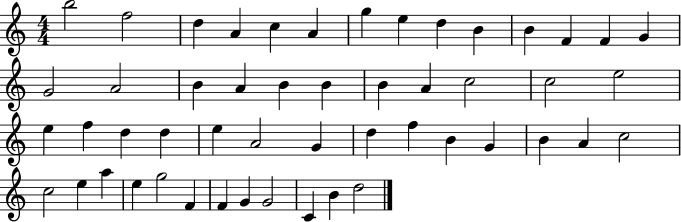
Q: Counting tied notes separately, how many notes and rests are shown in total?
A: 51